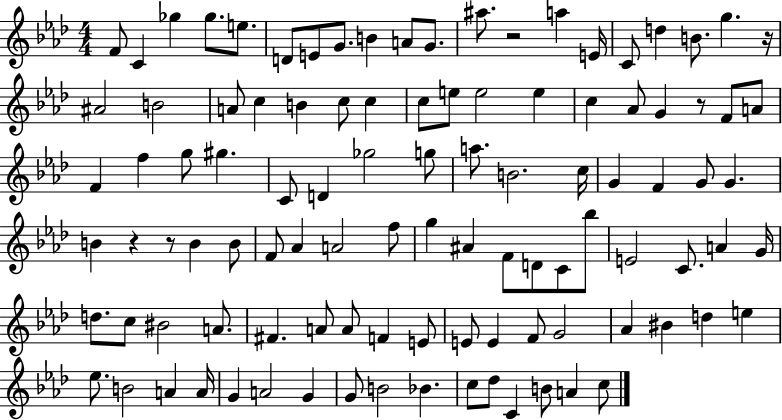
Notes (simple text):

F4/e C4/q Gb5/q Gb5/e. E5/e. D4/e E4/e G4/e. B4/q A4/e G4/e. A#5/e. R/h A5/q E4/s C4/e D5/q B4/e. G5/q. R/s A#4/h B4/h A4/e C5/q B4/q C5/e C5/q C5/e E5/e E5/h E5/q C5/q Ab4/e G4/q R/e F4/e A4/e F4/q F5/q G5/e G#5/q. C4/e D4/q Gb5/h G5/e A5/e. B4/h. C5/s G4/q F4/q G4/e G4/q. B4/q R/q R/e B4/q B4/e F4/e Ab4/q A4/h F5/e G5/q A#4/q F4/e D4/e C4/e Bb5/e E4/h C4/e. A4/q G4/s D5/e. C5/e B#4/h A4/e. F#4/q. A4/e A4/e F4/q E4/e E4/e E4/q F4/e G4/h Ab4/q B#4/q D5/q E5/q Eb5/e. B4/h A4/q A4/s G4/q A4/h G4/q G4/e B4/h Bb4/q. C5/e Db5/e C4/q B4/e A4/q C5/e